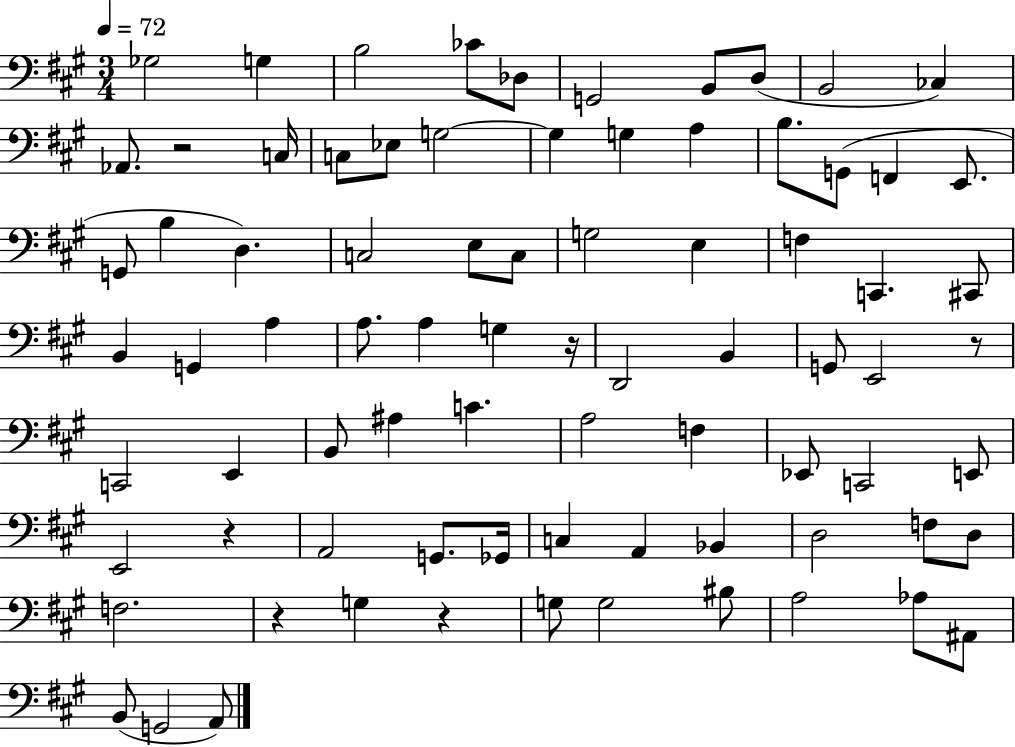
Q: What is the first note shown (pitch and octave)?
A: Gb3